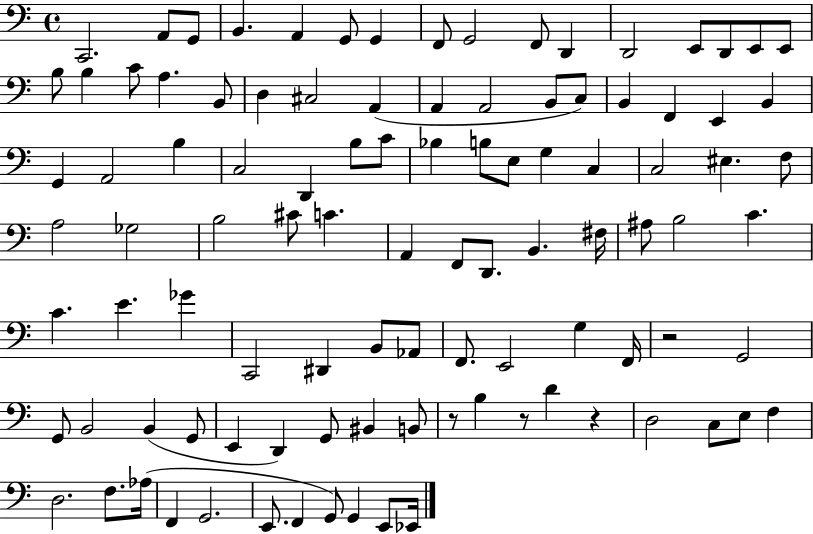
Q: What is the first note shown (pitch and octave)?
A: C2